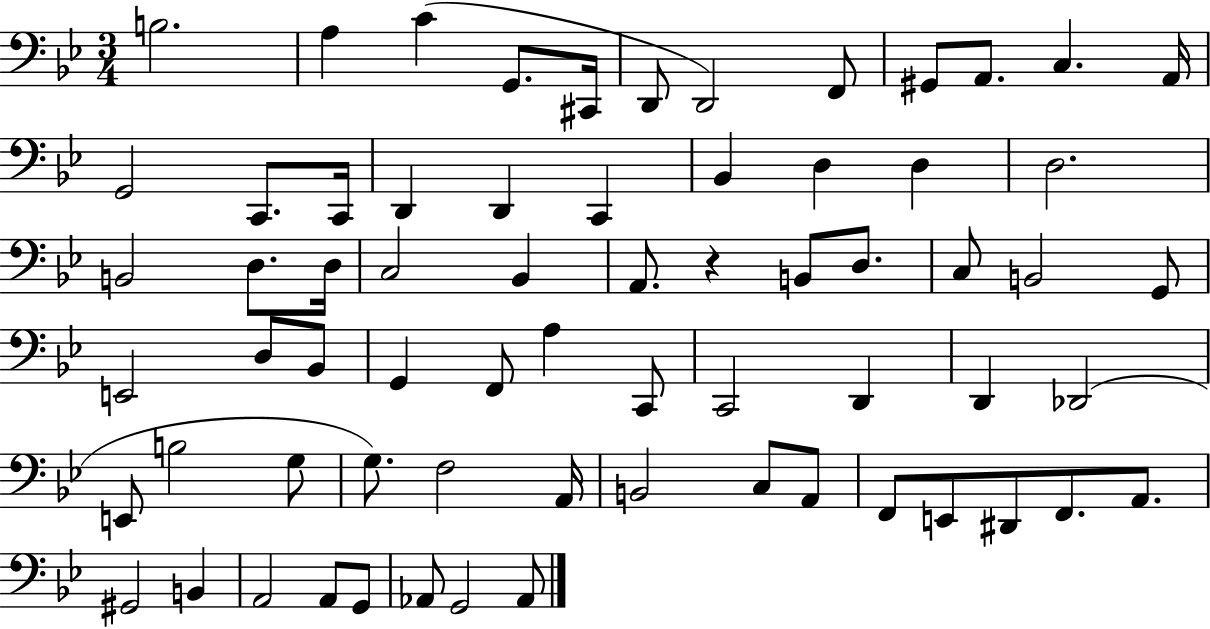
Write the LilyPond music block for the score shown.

{
  \clef bass
  \numericTimeSignature
  \time 3/4
  \key bes \major
  b2. | a4 c'4( g,8. cis,16 | d,8 d,2) f,8 | gis,8 a,8. c4. a,16 | \break g,2 c,8. c,16 | d,4 d,4 c,4 | bes,4 d4 d4 | d2. | \break b,2 d8. d16 | c2 bes,4 | a,8. r4 b,8 d8. | c8 b,2 g,8 | \break e,2 d8 bes,8 | g,4 f,8 a4 c,8 | c,2 d,4 | d,4 des,2( | \break e,8 b2 g8 | g8.) f2 a,16 | b,2 c8 a,8 | f,8 e,8 dis,8 f,8. a,8. | \break gis,2 b,4 | a,2 a,8 g,8 | aes,8 g,2 aes,8 | \bar "|."
}